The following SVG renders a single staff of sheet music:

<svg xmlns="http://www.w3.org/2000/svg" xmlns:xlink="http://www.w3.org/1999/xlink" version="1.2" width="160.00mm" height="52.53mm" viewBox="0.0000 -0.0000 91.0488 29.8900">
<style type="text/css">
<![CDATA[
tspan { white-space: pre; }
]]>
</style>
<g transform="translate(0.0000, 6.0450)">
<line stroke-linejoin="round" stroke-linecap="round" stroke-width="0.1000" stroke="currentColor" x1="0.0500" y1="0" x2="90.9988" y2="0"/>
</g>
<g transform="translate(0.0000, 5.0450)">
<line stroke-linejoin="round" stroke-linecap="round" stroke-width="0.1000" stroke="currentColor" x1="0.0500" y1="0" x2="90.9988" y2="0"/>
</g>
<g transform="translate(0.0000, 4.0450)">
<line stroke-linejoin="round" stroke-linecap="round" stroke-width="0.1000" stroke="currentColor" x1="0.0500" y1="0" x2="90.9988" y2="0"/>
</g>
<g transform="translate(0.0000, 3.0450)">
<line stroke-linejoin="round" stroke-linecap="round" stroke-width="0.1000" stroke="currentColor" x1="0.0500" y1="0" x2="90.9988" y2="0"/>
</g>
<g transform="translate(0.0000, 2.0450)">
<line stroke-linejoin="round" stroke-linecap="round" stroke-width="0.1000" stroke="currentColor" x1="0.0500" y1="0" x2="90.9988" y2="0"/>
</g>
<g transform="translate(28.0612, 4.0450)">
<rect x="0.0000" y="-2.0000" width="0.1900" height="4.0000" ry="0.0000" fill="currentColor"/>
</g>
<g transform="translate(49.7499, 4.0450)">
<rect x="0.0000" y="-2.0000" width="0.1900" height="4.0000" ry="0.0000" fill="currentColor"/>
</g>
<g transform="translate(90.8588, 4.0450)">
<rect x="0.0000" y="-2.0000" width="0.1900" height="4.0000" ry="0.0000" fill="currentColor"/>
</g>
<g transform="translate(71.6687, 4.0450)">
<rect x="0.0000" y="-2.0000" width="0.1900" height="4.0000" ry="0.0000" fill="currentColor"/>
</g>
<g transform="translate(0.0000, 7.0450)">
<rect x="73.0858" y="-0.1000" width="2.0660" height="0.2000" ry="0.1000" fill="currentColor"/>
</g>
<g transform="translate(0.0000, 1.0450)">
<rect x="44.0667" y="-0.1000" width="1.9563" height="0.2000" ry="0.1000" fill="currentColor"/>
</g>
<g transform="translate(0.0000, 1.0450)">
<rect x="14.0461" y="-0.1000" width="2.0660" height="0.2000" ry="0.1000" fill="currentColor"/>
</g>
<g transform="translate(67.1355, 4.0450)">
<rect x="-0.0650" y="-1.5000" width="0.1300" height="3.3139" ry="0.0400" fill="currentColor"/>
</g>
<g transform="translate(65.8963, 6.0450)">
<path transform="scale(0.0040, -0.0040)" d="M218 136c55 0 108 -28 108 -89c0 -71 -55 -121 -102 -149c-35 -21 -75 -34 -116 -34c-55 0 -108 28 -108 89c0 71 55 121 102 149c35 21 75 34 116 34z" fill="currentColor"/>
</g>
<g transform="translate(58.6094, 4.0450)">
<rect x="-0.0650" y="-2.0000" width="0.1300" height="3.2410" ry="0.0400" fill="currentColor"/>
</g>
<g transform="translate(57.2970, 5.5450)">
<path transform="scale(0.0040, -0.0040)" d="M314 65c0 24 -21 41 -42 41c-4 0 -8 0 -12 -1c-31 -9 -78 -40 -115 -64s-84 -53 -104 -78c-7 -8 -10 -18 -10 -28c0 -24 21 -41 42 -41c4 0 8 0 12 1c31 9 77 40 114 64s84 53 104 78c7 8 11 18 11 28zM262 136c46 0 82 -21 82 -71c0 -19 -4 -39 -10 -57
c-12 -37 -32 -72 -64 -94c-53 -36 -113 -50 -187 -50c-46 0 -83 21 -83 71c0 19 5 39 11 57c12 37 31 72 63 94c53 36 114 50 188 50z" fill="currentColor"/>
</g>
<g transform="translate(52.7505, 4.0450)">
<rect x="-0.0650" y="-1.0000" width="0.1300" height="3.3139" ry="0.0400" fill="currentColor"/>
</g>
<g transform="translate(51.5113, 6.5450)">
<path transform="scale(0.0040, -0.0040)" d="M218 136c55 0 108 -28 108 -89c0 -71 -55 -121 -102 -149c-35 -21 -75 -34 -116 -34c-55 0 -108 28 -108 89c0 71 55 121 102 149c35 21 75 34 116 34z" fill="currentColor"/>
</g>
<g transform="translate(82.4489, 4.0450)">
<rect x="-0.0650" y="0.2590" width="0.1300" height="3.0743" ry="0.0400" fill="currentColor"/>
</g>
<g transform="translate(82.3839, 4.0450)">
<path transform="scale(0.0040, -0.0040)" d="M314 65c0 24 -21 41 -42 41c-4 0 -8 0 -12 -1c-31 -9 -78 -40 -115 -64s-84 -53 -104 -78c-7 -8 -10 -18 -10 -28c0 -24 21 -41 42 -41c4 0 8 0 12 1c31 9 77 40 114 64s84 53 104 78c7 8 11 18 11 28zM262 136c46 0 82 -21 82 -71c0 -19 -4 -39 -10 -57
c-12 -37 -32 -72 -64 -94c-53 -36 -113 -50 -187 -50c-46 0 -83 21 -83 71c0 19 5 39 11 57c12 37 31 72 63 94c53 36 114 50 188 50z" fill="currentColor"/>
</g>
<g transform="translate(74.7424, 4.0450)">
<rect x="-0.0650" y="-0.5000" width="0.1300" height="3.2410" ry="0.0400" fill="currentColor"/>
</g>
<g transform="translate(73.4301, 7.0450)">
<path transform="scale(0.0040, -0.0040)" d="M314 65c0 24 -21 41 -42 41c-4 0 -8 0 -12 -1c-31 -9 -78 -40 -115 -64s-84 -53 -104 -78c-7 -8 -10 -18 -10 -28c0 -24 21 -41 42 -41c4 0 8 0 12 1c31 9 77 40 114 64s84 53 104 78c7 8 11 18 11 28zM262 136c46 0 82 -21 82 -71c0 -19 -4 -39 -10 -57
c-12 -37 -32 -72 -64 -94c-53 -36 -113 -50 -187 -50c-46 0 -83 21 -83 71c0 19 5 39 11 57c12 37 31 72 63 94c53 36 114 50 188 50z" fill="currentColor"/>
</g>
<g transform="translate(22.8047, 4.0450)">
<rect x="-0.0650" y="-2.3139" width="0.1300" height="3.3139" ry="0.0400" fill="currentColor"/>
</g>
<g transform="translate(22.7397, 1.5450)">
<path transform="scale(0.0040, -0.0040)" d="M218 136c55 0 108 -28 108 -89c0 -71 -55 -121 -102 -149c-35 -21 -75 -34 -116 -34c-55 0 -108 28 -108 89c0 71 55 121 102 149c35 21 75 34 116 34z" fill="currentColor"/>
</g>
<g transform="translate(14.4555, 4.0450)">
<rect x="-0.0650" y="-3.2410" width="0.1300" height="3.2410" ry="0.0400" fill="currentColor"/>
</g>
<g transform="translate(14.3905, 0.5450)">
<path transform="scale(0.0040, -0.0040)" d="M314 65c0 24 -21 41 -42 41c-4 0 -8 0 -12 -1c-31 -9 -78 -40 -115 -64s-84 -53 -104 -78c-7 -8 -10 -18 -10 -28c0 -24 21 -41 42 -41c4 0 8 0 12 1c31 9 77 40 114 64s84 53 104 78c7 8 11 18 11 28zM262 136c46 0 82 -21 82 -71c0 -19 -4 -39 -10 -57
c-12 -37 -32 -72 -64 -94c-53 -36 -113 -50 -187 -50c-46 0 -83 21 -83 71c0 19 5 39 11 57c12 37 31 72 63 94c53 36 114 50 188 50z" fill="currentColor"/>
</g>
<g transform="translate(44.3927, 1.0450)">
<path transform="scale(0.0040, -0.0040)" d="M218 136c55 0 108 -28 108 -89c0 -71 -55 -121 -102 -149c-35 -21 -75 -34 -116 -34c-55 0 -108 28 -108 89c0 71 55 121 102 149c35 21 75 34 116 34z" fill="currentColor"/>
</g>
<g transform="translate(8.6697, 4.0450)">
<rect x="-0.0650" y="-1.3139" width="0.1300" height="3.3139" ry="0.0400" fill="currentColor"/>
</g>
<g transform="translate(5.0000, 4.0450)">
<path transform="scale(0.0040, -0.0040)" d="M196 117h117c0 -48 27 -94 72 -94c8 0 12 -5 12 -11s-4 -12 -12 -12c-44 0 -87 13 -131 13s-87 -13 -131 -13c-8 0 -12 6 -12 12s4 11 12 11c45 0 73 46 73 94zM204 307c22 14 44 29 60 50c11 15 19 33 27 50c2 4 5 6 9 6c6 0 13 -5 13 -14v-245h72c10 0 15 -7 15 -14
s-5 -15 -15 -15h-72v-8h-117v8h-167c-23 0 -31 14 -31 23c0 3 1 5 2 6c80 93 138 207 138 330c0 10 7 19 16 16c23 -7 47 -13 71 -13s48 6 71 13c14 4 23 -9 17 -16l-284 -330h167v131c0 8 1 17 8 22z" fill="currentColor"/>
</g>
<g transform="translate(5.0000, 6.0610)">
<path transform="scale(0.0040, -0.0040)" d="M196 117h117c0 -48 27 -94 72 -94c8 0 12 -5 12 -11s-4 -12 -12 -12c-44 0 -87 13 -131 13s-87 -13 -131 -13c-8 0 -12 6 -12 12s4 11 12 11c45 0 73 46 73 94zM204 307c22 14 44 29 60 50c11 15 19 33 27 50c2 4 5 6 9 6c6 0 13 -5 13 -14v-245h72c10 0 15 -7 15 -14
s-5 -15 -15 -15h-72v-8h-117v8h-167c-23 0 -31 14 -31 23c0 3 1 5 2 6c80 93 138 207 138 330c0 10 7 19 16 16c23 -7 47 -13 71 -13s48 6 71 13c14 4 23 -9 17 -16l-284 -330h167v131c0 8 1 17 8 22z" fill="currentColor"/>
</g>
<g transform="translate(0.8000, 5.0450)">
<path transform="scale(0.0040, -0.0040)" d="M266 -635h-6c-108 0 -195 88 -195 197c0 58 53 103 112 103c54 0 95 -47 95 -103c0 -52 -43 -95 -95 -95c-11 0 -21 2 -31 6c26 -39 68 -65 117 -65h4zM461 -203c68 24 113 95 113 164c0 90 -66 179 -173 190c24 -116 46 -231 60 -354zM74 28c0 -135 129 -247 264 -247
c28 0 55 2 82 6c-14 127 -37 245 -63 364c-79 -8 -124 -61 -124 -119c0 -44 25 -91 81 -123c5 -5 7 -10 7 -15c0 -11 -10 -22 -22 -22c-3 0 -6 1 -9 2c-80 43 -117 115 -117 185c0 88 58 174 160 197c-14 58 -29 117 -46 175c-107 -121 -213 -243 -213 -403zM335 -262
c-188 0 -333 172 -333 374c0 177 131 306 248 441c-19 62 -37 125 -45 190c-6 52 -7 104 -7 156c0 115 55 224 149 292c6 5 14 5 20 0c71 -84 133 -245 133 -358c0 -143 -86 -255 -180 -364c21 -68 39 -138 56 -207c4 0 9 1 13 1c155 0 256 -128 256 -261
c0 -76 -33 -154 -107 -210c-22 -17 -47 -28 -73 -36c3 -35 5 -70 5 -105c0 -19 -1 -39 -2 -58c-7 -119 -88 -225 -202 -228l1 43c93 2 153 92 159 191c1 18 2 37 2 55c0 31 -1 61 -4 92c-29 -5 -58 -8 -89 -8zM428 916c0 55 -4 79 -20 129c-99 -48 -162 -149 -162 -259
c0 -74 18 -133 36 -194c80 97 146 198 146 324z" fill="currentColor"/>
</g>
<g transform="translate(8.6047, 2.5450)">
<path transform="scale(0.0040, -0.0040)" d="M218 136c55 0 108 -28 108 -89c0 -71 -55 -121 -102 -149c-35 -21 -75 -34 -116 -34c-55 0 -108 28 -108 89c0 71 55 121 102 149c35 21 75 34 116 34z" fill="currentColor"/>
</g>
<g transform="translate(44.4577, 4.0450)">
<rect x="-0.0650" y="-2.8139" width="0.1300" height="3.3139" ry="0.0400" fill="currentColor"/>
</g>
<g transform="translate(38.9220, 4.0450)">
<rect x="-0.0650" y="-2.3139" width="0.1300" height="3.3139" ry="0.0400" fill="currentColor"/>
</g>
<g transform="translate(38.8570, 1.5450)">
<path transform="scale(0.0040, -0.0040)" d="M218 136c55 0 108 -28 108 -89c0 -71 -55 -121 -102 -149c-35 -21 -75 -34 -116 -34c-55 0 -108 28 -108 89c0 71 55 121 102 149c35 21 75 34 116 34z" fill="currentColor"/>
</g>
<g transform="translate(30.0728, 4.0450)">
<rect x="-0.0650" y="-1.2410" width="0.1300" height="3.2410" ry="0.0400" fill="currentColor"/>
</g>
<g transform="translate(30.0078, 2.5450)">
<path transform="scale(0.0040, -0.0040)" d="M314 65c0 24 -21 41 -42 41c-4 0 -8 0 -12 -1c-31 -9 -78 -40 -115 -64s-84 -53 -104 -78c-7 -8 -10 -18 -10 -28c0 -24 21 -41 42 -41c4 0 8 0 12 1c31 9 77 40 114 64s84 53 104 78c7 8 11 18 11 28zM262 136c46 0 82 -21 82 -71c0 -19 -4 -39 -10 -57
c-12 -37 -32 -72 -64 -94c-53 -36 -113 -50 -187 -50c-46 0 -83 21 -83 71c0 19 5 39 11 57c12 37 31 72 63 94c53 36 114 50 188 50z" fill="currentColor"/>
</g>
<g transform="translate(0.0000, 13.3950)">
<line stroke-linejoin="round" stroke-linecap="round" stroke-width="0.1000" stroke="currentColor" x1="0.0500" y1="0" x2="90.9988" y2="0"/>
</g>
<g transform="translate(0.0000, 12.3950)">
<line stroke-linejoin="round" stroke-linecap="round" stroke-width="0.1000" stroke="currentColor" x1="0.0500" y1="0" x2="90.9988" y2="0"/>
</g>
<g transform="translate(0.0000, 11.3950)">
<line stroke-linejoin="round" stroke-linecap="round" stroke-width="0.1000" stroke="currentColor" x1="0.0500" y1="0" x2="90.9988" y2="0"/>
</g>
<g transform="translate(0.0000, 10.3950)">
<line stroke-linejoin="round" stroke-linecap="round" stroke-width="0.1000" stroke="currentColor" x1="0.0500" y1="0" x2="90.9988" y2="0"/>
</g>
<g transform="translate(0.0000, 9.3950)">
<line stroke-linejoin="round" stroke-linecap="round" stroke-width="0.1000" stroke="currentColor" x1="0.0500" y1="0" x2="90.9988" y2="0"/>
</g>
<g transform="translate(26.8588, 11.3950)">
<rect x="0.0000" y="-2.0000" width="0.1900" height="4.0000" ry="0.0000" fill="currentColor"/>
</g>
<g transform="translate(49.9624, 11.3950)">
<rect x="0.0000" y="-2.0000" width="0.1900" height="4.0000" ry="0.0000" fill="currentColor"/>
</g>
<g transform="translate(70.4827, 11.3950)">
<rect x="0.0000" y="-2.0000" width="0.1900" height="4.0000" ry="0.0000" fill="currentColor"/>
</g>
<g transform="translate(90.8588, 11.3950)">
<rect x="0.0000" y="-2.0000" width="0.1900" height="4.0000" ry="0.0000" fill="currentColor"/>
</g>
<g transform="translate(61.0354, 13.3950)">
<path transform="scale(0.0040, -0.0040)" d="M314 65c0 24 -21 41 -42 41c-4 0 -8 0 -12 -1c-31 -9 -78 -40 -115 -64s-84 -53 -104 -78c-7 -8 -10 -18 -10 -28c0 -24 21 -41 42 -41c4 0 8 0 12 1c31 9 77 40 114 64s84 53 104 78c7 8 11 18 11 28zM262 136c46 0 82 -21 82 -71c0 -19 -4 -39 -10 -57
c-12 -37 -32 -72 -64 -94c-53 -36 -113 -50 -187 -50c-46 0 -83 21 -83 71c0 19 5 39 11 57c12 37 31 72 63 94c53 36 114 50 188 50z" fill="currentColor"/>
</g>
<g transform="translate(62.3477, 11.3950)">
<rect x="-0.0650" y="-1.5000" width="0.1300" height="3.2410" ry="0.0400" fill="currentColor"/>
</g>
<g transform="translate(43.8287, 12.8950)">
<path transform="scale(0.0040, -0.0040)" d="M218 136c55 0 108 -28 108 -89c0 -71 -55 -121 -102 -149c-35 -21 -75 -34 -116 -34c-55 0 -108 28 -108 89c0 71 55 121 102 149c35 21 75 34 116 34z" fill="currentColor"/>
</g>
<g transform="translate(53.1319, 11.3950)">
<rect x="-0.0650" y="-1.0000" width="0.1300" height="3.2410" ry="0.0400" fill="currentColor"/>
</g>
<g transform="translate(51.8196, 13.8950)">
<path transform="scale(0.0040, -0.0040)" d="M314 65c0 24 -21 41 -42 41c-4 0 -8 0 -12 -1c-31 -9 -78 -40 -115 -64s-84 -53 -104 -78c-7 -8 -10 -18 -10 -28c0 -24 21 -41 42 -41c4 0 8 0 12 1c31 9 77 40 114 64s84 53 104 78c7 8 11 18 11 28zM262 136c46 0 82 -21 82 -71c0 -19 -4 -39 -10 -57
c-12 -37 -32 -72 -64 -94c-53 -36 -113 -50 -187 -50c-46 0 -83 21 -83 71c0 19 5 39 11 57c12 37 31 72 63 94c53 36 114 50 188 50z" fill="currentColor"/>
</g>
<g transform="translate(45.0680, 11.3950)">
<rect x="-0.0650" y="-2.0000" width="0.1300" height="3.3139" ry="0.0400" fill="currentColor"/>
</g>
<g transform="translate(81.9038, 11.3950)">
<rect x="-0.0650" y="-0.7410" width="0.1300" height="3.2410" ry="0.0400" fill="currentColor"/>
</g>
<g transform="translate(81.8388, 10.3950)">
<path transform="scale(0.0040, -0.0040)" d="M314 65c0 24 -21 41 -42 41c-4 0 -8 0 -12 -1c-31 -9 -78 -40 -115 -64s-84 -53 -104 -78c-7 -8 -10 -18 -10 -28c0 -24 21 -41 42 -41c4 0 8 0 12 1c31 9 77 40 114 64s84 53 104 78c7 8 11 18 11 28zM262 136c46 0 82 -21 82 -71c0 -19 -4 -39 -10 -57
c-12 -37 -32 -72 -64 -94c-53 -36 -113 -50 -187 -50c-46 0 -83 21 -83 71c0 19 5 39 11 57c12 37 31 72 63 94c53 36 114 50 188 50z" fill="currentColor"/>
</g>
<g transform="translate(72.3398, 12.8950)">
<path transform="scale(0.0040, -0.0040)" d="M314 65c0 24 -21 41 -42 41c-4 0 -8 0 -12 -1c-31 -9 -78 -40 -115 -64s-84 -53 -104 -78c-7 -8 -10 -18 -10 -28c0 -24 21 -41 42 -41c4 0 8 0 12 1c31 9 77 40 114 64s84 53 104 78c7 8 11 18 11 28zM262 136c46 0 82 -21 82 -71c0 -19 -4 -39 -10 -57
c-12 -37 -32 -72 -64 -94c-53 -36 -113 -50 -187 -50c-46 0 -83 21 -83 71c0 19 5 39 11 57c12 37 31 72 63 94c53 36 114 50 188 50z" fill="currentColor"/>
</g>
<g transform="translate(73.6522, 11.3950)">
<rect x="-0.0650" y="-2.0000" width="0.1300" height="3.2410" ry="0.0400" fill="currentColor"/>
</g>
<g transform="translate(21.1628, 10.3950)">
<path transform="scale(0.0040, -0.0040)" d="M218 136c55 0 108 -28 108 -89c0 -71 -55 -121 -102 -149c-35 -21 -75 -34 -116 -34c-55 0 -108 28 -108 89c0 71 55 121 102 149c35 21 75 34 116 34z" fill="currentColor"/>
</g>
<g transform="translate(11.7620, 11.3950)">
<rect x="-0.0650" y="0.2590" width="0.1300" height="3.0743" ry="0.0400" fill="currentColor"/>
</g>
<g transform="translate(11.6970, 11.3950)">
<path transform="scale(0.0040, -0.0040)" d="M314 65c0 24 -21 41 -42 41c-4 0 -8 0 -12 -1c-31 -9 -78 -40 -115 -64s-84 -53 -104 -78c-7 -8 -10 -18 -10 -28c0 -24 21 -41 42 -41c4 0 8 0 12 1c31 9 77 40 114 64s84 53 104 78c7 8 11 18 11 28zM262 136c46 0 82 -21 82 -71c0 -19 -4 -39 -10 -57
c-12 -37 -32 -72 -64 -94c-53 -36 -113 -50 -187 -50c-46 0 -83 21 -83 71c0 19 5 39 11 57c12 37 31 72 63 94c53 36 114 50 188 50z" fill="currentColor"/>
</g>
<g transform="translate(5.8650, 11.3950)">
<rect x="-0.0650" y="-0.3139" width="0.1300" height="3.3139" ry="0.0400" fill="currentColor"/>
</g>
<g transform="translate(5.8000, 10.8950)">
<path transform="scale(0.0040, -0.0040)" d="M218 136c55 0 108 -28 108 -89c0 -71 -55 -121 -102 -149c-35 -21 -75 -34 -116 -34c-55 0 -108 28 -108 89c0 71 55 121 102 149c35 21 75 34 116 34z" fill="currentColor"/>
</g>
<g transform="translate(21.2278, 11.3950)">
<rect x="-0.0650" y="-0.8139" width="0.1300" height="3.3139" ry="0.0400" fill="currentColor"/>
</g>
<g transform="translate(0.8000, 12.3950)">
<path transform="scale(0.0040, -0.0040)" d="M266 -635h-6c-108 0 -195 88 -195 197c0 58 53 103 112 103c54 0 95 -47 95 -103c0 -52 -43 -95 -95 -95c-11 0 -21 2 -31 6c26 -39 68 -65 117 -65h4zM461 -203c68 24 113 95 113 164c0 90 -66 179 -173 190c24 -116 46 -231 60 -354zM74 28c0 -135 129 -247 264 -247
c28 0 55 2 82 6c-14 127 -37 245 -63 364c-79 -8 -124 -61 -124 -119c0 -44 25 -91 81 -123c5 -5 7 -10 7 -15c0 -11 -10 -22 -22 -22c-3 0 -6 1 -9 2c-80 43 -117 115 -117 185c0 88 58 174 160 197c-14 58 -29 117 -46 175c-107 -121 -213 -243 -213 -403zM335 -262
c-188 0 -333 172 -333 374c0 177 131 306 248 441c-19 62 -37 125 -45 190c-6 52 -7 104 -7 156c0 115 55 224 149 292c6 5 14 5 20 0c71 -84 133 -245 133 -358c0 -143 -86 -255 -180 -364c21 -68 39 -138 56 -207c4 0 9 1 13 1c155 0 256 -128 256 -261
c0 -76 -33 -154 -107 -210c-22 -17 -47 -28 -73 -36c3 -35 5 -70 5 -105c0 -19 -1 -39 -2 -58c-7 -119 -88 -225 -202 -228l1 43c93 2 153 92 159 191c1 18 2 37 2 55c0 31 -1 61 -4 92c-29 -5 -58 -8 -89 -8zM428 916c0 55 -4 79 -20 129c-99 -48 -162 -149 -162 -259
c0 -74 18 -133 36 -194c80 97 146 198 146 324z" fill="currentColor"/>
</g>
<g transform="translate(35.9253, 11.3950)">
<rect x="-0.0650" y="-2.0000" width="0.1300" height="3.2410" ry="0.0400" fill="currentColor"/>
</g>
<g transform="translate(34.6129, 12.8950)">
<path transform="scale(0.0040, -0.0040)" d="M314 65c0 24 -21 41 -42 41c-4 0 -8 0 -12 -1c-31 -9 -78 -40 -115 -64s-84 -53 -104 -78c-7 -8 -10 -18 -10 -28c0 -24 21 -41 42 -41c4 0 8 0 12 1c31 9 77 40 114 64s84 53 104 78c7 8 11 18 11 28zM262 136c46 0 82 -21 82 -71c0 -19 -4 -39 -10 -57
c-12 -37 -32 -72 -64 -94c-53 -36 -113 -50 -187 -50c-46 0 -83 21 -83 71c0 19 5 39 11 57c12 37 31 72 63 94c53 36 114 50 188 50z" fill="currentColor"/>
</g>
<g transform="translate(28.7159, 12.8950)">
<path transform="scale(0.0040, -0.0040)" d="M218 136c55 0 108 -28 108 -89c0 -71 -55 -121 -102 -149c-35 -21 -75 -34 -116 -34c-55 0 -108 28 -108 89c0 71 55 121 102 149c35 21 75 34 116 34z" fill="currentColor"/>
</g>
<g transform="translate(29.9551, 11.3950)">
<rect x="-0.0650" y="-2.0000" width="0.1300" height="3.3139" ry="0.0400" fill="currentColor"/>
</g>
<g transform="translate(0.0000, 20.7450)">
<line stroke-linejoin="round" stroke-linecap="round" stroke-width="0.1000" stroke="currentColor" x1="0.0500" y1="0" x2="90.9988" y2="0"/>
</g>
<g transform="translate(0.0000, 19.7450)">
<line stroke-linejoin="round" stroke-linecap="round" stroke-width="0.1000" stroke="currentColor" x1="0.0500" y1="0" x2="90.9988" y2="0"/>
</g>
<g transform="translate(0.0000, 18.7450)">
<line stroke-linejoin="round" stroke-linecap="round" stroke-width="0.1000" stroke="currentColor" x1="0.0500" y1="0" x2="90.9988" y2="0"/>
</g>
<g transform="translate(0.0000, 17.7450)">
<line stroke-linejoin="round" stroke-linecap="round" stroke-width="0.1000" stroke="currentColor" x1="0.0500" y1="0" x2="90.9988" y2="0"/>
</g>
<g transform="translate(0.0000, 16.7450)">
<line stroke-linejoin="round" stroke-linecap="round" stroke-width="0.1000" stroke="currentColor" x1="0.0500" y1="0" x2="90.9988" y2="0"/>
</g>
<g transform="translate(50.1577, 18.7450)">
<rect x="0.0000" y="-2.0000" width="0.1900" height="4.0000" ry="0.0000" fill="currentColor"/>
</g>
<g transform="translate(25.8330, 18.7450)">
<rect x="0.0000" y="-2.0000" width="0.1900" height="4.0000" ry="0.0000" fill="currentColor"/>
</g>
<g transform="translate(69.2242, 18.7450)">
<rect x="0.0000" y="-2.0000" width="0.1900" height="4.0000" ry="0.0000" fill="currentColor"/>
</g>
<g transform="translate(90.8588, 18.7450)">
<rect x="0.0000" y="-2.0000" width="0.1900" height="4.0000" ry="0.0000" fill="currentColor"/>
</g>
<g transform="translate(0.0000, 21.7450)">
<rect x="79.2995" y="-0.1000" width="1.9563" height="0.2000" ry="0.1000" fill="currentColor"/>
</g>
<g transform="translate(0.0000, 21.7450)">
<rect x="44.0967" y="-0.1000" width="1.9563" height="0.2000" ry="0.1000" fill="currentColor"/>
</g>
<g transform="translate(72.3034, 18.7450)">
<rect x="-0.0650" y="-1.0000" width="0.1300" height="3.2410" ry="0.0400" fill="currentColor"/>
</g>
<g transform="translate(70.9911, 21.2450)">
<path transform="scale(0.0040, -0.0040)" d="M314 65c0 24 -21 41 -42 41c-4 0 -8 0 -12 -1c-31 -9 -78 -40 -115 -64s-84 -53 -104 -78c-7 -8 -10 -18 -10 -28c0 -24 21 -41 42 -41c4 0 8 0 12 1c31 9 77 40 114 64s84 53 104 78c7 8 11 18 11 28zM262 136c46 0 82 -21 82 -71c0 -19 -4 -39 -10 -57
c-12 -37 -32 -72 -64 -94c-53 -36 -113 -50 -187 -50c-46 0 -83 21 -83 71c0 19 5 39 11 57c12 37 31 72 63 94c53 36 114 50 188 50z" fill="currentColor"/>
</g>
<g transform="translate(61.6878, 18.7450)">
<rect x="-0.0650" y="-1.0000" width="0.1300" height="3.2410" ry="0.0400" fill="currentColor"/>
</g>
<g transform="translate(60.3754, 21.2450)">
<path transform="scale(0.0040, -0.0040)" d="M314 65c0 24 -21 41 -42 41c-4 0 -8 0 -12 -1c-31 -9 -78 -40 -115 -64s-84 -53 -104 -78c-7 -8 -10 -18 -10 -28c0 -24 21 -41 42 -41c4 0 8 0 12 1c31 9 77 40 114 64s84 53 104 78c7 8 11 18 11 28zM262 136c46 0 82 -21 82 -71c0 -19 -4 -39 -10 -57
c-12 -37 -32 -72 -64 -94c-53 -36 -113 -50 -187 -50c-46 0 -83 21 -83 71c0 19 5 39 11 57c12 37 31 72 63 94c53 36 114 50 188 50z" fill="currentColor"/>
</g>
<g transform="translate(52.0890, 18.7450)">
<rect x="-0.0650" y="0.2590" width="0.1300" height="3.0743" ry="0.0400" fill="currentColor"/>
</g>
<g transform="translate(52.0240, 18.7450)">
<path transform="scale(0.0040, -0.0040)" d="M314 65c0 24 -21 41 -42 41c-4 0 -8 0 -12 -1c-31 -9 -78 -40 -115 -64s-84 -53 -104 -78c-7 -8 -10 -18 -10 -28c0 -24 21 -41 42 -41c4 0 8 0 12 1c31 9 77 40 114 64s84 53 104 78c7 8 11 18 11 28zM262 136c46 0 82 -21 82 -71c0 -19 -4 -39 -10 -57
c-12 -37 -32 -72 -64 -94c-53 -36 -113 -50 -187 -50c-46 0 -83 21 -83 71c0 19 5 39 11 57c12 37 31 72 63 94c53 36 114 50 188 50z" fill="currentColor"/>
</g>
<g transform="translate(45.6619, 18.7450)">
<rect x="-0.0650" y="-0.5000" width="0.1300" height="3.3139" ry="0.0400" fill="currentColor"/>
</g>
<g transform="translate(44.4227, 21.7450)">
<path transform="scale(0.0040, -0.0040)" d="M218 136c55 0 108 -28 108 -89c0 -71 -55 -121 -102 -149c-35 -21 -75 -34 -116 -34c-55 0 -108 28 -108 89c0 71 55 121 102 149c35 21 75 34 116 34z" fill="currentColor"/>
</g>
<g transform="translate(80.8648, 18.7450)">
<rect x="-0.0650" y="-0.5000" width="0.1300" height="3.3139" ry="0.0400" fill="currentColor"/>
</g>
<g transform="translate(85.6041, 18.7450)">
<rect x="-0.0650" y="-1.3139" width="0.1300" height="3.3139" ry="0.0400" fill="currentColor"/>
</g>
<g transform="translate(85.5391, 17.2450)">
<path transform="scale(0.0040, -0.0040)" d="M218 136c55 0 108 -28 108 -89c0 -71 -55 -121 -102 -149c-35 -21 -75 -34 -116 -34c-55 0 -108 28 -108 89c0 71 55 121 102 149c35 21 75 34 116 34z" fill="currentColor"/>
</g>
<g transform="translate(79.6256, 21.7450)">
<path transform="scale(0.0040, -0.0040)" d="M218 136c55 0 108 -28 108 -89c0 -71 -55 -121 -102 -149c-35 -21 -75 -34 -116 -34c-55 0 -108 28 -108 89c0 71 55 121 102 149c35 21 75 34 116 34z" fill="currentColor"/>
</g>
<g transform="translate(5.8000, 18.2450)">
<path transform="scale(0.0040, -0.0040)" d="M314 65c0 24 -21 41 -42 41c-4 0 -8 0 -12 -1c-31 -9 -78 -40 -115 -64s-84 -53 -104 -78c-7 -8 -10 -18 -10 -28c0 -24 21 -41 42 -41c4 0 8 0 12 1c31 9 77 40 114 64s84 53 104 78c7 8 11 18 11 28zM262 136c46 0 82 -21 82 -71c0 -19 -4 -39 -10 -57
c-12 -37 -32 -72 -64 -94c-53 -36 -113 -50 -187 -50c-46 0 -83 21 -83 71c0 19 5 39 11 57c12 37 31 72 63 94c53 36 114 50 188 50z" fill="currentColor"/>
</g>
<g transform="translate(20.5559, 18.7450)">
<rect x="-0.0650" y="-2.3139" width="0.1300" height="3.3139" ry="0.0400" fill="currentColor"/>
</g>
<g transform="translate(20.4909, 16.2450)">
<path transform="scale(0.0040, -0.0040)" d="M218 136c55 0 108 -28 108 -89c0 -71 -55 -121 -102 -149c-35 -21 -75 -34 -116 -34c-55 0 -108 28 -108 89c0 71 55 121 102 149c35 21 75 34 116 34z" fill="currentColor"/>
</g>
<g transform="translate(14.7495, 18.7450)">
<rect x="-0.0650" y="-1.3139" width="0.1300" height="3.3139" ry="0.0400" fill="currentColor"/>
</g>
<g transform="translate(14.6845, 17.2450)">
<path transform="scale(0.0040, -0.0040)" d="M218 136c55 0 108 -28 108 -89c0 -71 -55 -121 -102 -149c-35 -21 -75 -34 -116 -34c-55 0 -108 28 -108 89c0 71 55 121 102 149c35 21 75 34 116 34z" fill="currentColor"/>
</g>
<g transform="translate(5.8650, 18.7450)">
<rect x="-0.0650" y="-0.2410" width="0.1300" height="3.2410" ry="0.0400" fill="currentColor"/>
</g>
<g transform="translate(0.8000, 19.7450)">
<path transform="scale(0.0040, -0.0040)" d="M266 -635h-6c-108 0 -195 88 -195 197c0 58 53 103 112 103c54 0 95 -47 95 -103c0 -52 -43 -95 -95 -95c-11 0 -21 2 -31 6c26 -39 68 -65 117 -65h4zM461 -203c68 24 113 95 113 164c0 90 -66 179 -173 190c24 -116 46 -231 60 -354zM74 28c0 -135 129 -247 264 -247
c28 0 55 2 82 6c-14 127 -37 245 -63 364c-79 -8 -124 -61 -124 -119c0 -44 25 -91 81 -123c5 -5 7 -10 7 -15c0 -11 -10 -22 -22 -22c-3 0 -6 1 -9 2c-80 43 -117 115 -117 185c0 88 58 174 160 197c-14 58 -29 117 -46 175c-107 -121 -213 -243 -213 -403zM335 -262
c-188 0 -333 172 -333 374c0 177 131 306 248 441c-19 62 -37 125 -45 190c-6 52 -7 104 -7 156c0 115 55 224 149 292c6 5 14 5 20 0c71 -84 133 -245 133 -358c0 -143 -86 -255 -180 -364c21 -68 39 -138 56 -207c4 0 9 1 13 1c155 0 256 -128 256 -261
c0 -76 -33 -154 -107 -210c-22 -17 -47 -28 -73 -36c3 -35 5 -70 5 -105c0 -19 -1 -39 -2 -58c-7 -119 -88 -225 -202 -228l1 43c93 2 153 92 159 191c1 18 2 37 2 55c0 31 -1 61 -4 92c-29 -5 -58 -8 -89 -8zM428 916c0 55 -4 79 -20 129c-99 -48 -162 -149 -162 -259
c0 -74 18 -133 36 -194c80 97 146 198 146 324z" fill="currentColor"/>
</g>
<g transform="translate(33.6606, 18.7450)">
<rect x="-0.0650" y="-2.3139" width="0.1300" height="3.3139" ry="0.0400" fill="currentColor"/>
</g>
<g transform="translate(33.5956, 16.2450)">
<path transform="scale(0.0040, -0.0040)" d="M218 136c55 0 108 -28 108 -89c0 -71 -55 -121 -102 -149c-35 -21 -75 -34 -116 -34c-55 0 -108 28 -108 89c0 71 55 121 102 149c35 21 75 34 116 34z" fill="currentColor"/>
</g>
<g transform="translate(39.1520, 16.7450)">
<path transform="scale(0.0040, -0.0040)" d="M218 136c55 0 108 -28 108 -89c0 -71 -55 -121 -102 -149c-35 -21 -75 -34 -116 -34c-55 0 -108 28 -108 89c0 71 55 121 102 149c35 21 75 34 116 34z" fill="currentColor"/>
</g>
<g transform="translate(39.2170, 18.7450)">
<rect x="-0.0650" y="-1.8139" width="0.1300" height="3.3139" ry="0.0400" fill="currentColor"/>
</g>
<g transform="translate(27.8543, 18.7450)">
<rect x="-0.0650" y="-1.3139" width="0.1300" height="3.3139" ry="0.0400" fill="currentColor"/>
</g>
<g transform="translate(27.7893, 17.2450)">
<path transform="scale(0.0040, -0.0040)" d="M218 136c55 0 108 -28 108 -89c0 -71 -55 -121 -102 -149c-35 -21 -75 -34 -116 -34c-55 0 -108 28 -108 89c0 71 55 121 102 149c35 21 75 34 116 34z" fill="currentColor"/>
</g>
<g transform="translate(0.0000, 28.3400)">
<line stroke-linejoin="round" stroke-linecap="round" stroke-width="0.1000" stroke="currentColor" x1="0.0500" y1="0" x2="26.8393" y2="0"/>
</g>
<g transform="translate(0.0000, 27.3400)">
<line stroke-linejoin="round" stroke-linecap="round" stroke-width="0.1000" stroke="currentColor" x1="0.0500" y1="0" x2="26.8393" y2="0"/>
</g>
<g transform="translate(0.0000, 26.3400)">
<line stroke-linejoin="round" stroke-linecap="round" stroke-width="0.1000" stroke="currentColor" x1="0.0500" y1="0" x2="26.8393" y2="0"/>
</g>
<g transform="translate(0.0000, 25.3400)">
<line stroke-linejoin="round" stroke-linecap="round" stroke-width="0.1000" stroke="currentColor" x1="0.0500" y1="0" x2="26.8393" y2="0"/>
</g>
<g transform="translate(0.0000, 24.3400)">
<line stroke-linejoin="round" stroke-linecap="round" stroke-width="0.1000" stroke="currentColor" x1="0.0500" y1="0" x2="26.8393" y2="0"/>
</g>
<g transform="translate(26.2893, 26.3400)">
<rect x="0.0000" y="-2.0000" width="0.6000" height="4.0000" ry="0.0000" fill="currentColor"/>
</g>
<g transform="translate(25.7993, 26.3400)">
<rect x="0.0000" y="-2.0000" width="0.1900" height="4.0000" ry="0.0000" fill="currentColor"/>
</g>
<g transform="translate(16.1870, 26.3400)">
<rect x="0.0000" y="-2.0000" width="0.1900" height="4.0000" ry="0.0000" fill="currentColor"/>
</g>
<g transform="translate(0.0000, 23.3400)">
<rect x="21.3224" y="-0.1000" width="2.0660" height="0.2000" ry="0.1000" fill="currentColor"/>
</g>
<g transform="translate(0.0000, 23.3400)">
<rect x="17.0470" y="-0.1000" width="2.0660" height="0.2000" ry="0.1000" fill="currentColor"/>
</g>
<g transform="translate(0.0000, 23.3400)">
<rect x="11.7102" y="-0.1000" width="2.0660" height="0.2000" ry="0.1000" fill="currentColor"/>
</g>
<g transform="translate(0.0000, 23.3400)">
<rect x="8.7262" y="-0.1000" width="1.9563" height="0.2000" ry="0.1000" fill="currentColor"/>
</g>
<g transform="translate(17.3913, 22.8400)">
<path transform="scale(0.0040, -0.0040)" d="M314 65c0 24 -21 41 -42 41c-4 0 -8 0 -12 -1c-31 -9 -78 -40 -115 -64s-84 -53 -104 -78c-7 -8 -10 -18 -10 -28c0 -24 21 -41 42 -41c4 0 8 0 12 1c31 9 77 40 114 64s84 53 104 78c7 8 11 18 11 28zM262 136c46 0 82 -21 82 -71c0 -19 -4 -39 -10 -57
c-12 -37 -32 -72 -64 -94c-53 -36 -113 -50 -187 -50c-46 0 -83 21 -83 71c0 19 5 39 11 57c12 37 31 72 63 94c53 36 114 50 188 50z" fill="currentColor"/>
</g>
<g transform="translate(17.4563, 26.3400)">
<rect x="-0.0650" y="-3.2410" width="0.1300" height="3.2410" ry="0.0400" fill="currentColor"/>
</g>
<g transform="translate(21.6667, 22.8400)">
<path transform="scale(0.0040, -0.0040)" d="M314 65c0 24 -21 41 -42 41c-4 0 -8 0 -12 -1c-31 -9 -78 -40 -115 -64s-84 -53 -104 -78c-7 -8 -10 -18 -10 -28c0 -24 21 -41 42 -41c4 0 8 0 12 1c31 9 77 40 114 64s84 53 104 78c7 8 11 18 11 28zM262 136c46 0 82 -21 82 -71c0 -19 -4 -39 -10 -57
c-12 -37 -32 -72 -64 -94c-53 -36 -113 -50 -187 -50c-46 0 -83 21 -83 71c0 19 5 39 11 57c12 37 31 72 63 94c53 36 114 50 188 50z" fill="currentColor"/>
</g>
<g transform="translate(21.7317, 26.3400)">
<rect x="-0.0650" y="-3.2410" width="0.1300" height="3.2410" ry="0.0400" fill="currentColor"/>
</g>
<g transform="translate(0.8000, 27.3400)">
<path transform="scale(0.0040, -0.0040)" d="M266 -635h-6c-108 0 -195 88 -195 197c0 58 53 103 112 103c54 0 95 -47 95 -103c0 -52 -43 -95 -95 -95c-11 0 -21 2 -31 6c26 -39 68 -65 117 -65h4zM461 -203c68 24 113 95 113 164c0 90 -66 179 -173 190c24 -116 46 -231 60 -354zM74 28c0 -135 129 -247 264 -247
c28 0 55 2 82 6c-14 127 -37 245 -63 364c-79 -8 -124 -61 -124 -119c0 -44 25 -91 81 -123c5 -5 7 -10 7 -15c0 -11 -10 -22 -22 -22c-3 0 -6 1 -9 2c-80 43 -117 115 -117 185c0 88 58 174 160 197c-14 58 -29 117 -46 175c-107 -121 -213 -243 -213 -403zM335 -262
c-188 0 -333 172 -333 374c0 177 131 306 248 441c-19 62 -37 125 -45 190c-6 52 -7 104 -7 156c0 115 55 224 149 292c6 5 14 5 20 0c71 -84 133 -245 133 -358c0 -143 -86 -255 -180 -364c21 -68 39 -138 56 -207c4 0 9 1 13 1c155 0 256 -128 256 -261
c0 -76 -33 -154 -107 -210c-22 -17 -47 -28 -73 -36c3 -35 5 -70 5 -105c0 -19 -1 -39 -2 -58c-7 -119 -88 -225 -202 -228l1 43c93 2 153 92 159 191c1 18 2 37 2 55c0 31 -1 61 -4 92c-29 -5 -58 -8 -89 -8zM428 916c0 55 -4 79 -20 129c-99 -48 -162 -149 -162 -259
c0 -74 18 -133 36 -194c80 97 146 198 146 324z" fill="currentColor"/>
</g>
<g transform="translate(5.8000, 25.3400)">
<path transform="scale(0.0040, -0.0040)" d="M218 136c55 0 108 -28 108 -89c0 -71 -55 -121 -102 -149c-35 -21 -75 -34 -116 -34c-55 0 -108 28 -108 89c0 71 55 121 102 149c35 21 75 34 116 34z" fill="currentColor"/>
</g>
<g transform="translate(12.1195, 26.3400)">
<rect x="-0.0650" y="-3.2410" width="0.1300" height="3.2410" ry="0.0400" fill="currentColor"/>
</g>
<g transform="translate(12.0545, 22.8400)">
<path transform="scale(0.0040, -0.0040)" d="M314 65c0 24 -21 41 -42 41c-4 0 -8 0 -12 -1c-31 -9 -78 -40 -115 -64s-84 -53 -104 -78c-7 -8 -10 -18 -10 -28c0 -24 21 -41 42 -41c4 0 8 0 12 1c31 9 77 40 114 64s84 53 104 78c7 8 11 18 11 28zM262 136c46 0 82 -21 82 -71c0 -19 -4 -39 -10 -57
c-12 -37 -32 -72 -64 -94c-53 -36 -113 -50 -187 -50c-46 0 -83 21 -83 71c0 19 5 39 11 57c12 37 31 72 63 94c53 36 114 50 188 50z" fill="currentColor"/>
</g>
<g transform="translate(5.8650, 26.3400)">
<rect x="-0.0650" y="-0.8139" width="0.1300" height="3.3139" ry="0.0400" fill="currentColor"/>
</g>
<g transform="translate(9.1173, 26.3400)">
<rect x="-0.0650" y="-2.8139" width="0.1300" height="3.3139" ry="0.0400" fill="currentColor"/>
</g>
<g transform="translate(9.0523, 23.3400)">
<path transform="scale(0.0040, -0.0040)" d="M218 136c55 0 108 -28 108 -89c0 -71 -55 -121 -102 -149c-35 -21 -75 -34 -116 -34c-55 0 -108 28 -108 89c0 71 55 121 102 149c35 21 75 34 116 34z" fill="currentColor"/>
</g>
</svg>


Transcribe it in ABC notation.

X:1
T:
M:4/4
L:1/8
K:C
e2 b4 g2 | e4 g2 a2 | D2 F4 E2 | C4 B4 |
c2 B4 d2 | F2 F4 F2 | D4 E4 | F4 d4 |
c4 e2 g2 | e2 g2 f2 C2 | B4 D4 | D4 C2 e2 |
d2 a2 b4 | b4 b4 |]